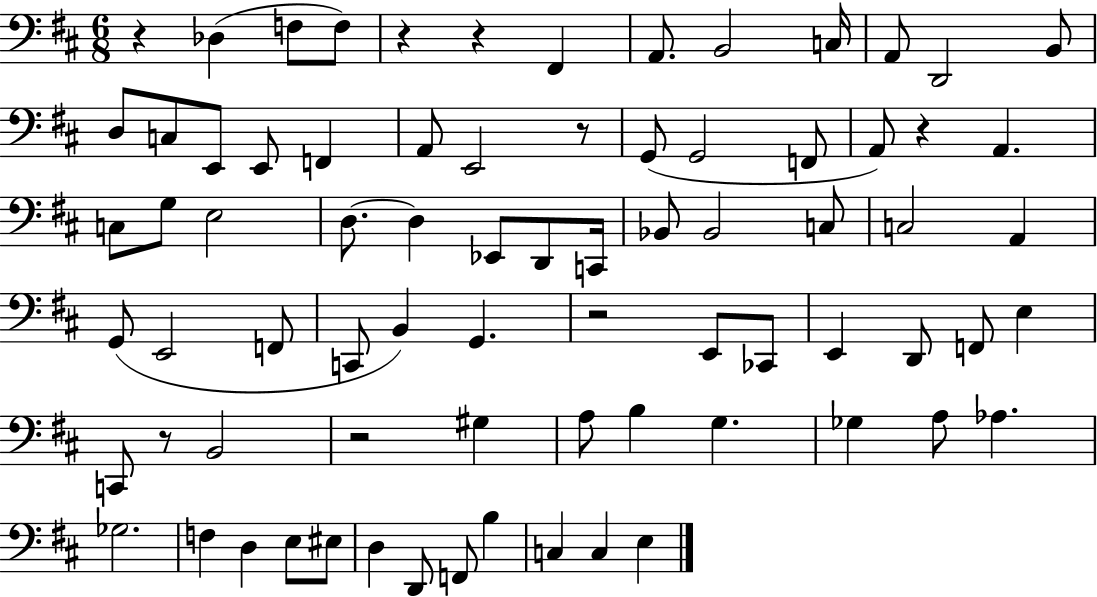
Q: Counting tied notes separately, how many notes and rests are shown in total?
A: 76